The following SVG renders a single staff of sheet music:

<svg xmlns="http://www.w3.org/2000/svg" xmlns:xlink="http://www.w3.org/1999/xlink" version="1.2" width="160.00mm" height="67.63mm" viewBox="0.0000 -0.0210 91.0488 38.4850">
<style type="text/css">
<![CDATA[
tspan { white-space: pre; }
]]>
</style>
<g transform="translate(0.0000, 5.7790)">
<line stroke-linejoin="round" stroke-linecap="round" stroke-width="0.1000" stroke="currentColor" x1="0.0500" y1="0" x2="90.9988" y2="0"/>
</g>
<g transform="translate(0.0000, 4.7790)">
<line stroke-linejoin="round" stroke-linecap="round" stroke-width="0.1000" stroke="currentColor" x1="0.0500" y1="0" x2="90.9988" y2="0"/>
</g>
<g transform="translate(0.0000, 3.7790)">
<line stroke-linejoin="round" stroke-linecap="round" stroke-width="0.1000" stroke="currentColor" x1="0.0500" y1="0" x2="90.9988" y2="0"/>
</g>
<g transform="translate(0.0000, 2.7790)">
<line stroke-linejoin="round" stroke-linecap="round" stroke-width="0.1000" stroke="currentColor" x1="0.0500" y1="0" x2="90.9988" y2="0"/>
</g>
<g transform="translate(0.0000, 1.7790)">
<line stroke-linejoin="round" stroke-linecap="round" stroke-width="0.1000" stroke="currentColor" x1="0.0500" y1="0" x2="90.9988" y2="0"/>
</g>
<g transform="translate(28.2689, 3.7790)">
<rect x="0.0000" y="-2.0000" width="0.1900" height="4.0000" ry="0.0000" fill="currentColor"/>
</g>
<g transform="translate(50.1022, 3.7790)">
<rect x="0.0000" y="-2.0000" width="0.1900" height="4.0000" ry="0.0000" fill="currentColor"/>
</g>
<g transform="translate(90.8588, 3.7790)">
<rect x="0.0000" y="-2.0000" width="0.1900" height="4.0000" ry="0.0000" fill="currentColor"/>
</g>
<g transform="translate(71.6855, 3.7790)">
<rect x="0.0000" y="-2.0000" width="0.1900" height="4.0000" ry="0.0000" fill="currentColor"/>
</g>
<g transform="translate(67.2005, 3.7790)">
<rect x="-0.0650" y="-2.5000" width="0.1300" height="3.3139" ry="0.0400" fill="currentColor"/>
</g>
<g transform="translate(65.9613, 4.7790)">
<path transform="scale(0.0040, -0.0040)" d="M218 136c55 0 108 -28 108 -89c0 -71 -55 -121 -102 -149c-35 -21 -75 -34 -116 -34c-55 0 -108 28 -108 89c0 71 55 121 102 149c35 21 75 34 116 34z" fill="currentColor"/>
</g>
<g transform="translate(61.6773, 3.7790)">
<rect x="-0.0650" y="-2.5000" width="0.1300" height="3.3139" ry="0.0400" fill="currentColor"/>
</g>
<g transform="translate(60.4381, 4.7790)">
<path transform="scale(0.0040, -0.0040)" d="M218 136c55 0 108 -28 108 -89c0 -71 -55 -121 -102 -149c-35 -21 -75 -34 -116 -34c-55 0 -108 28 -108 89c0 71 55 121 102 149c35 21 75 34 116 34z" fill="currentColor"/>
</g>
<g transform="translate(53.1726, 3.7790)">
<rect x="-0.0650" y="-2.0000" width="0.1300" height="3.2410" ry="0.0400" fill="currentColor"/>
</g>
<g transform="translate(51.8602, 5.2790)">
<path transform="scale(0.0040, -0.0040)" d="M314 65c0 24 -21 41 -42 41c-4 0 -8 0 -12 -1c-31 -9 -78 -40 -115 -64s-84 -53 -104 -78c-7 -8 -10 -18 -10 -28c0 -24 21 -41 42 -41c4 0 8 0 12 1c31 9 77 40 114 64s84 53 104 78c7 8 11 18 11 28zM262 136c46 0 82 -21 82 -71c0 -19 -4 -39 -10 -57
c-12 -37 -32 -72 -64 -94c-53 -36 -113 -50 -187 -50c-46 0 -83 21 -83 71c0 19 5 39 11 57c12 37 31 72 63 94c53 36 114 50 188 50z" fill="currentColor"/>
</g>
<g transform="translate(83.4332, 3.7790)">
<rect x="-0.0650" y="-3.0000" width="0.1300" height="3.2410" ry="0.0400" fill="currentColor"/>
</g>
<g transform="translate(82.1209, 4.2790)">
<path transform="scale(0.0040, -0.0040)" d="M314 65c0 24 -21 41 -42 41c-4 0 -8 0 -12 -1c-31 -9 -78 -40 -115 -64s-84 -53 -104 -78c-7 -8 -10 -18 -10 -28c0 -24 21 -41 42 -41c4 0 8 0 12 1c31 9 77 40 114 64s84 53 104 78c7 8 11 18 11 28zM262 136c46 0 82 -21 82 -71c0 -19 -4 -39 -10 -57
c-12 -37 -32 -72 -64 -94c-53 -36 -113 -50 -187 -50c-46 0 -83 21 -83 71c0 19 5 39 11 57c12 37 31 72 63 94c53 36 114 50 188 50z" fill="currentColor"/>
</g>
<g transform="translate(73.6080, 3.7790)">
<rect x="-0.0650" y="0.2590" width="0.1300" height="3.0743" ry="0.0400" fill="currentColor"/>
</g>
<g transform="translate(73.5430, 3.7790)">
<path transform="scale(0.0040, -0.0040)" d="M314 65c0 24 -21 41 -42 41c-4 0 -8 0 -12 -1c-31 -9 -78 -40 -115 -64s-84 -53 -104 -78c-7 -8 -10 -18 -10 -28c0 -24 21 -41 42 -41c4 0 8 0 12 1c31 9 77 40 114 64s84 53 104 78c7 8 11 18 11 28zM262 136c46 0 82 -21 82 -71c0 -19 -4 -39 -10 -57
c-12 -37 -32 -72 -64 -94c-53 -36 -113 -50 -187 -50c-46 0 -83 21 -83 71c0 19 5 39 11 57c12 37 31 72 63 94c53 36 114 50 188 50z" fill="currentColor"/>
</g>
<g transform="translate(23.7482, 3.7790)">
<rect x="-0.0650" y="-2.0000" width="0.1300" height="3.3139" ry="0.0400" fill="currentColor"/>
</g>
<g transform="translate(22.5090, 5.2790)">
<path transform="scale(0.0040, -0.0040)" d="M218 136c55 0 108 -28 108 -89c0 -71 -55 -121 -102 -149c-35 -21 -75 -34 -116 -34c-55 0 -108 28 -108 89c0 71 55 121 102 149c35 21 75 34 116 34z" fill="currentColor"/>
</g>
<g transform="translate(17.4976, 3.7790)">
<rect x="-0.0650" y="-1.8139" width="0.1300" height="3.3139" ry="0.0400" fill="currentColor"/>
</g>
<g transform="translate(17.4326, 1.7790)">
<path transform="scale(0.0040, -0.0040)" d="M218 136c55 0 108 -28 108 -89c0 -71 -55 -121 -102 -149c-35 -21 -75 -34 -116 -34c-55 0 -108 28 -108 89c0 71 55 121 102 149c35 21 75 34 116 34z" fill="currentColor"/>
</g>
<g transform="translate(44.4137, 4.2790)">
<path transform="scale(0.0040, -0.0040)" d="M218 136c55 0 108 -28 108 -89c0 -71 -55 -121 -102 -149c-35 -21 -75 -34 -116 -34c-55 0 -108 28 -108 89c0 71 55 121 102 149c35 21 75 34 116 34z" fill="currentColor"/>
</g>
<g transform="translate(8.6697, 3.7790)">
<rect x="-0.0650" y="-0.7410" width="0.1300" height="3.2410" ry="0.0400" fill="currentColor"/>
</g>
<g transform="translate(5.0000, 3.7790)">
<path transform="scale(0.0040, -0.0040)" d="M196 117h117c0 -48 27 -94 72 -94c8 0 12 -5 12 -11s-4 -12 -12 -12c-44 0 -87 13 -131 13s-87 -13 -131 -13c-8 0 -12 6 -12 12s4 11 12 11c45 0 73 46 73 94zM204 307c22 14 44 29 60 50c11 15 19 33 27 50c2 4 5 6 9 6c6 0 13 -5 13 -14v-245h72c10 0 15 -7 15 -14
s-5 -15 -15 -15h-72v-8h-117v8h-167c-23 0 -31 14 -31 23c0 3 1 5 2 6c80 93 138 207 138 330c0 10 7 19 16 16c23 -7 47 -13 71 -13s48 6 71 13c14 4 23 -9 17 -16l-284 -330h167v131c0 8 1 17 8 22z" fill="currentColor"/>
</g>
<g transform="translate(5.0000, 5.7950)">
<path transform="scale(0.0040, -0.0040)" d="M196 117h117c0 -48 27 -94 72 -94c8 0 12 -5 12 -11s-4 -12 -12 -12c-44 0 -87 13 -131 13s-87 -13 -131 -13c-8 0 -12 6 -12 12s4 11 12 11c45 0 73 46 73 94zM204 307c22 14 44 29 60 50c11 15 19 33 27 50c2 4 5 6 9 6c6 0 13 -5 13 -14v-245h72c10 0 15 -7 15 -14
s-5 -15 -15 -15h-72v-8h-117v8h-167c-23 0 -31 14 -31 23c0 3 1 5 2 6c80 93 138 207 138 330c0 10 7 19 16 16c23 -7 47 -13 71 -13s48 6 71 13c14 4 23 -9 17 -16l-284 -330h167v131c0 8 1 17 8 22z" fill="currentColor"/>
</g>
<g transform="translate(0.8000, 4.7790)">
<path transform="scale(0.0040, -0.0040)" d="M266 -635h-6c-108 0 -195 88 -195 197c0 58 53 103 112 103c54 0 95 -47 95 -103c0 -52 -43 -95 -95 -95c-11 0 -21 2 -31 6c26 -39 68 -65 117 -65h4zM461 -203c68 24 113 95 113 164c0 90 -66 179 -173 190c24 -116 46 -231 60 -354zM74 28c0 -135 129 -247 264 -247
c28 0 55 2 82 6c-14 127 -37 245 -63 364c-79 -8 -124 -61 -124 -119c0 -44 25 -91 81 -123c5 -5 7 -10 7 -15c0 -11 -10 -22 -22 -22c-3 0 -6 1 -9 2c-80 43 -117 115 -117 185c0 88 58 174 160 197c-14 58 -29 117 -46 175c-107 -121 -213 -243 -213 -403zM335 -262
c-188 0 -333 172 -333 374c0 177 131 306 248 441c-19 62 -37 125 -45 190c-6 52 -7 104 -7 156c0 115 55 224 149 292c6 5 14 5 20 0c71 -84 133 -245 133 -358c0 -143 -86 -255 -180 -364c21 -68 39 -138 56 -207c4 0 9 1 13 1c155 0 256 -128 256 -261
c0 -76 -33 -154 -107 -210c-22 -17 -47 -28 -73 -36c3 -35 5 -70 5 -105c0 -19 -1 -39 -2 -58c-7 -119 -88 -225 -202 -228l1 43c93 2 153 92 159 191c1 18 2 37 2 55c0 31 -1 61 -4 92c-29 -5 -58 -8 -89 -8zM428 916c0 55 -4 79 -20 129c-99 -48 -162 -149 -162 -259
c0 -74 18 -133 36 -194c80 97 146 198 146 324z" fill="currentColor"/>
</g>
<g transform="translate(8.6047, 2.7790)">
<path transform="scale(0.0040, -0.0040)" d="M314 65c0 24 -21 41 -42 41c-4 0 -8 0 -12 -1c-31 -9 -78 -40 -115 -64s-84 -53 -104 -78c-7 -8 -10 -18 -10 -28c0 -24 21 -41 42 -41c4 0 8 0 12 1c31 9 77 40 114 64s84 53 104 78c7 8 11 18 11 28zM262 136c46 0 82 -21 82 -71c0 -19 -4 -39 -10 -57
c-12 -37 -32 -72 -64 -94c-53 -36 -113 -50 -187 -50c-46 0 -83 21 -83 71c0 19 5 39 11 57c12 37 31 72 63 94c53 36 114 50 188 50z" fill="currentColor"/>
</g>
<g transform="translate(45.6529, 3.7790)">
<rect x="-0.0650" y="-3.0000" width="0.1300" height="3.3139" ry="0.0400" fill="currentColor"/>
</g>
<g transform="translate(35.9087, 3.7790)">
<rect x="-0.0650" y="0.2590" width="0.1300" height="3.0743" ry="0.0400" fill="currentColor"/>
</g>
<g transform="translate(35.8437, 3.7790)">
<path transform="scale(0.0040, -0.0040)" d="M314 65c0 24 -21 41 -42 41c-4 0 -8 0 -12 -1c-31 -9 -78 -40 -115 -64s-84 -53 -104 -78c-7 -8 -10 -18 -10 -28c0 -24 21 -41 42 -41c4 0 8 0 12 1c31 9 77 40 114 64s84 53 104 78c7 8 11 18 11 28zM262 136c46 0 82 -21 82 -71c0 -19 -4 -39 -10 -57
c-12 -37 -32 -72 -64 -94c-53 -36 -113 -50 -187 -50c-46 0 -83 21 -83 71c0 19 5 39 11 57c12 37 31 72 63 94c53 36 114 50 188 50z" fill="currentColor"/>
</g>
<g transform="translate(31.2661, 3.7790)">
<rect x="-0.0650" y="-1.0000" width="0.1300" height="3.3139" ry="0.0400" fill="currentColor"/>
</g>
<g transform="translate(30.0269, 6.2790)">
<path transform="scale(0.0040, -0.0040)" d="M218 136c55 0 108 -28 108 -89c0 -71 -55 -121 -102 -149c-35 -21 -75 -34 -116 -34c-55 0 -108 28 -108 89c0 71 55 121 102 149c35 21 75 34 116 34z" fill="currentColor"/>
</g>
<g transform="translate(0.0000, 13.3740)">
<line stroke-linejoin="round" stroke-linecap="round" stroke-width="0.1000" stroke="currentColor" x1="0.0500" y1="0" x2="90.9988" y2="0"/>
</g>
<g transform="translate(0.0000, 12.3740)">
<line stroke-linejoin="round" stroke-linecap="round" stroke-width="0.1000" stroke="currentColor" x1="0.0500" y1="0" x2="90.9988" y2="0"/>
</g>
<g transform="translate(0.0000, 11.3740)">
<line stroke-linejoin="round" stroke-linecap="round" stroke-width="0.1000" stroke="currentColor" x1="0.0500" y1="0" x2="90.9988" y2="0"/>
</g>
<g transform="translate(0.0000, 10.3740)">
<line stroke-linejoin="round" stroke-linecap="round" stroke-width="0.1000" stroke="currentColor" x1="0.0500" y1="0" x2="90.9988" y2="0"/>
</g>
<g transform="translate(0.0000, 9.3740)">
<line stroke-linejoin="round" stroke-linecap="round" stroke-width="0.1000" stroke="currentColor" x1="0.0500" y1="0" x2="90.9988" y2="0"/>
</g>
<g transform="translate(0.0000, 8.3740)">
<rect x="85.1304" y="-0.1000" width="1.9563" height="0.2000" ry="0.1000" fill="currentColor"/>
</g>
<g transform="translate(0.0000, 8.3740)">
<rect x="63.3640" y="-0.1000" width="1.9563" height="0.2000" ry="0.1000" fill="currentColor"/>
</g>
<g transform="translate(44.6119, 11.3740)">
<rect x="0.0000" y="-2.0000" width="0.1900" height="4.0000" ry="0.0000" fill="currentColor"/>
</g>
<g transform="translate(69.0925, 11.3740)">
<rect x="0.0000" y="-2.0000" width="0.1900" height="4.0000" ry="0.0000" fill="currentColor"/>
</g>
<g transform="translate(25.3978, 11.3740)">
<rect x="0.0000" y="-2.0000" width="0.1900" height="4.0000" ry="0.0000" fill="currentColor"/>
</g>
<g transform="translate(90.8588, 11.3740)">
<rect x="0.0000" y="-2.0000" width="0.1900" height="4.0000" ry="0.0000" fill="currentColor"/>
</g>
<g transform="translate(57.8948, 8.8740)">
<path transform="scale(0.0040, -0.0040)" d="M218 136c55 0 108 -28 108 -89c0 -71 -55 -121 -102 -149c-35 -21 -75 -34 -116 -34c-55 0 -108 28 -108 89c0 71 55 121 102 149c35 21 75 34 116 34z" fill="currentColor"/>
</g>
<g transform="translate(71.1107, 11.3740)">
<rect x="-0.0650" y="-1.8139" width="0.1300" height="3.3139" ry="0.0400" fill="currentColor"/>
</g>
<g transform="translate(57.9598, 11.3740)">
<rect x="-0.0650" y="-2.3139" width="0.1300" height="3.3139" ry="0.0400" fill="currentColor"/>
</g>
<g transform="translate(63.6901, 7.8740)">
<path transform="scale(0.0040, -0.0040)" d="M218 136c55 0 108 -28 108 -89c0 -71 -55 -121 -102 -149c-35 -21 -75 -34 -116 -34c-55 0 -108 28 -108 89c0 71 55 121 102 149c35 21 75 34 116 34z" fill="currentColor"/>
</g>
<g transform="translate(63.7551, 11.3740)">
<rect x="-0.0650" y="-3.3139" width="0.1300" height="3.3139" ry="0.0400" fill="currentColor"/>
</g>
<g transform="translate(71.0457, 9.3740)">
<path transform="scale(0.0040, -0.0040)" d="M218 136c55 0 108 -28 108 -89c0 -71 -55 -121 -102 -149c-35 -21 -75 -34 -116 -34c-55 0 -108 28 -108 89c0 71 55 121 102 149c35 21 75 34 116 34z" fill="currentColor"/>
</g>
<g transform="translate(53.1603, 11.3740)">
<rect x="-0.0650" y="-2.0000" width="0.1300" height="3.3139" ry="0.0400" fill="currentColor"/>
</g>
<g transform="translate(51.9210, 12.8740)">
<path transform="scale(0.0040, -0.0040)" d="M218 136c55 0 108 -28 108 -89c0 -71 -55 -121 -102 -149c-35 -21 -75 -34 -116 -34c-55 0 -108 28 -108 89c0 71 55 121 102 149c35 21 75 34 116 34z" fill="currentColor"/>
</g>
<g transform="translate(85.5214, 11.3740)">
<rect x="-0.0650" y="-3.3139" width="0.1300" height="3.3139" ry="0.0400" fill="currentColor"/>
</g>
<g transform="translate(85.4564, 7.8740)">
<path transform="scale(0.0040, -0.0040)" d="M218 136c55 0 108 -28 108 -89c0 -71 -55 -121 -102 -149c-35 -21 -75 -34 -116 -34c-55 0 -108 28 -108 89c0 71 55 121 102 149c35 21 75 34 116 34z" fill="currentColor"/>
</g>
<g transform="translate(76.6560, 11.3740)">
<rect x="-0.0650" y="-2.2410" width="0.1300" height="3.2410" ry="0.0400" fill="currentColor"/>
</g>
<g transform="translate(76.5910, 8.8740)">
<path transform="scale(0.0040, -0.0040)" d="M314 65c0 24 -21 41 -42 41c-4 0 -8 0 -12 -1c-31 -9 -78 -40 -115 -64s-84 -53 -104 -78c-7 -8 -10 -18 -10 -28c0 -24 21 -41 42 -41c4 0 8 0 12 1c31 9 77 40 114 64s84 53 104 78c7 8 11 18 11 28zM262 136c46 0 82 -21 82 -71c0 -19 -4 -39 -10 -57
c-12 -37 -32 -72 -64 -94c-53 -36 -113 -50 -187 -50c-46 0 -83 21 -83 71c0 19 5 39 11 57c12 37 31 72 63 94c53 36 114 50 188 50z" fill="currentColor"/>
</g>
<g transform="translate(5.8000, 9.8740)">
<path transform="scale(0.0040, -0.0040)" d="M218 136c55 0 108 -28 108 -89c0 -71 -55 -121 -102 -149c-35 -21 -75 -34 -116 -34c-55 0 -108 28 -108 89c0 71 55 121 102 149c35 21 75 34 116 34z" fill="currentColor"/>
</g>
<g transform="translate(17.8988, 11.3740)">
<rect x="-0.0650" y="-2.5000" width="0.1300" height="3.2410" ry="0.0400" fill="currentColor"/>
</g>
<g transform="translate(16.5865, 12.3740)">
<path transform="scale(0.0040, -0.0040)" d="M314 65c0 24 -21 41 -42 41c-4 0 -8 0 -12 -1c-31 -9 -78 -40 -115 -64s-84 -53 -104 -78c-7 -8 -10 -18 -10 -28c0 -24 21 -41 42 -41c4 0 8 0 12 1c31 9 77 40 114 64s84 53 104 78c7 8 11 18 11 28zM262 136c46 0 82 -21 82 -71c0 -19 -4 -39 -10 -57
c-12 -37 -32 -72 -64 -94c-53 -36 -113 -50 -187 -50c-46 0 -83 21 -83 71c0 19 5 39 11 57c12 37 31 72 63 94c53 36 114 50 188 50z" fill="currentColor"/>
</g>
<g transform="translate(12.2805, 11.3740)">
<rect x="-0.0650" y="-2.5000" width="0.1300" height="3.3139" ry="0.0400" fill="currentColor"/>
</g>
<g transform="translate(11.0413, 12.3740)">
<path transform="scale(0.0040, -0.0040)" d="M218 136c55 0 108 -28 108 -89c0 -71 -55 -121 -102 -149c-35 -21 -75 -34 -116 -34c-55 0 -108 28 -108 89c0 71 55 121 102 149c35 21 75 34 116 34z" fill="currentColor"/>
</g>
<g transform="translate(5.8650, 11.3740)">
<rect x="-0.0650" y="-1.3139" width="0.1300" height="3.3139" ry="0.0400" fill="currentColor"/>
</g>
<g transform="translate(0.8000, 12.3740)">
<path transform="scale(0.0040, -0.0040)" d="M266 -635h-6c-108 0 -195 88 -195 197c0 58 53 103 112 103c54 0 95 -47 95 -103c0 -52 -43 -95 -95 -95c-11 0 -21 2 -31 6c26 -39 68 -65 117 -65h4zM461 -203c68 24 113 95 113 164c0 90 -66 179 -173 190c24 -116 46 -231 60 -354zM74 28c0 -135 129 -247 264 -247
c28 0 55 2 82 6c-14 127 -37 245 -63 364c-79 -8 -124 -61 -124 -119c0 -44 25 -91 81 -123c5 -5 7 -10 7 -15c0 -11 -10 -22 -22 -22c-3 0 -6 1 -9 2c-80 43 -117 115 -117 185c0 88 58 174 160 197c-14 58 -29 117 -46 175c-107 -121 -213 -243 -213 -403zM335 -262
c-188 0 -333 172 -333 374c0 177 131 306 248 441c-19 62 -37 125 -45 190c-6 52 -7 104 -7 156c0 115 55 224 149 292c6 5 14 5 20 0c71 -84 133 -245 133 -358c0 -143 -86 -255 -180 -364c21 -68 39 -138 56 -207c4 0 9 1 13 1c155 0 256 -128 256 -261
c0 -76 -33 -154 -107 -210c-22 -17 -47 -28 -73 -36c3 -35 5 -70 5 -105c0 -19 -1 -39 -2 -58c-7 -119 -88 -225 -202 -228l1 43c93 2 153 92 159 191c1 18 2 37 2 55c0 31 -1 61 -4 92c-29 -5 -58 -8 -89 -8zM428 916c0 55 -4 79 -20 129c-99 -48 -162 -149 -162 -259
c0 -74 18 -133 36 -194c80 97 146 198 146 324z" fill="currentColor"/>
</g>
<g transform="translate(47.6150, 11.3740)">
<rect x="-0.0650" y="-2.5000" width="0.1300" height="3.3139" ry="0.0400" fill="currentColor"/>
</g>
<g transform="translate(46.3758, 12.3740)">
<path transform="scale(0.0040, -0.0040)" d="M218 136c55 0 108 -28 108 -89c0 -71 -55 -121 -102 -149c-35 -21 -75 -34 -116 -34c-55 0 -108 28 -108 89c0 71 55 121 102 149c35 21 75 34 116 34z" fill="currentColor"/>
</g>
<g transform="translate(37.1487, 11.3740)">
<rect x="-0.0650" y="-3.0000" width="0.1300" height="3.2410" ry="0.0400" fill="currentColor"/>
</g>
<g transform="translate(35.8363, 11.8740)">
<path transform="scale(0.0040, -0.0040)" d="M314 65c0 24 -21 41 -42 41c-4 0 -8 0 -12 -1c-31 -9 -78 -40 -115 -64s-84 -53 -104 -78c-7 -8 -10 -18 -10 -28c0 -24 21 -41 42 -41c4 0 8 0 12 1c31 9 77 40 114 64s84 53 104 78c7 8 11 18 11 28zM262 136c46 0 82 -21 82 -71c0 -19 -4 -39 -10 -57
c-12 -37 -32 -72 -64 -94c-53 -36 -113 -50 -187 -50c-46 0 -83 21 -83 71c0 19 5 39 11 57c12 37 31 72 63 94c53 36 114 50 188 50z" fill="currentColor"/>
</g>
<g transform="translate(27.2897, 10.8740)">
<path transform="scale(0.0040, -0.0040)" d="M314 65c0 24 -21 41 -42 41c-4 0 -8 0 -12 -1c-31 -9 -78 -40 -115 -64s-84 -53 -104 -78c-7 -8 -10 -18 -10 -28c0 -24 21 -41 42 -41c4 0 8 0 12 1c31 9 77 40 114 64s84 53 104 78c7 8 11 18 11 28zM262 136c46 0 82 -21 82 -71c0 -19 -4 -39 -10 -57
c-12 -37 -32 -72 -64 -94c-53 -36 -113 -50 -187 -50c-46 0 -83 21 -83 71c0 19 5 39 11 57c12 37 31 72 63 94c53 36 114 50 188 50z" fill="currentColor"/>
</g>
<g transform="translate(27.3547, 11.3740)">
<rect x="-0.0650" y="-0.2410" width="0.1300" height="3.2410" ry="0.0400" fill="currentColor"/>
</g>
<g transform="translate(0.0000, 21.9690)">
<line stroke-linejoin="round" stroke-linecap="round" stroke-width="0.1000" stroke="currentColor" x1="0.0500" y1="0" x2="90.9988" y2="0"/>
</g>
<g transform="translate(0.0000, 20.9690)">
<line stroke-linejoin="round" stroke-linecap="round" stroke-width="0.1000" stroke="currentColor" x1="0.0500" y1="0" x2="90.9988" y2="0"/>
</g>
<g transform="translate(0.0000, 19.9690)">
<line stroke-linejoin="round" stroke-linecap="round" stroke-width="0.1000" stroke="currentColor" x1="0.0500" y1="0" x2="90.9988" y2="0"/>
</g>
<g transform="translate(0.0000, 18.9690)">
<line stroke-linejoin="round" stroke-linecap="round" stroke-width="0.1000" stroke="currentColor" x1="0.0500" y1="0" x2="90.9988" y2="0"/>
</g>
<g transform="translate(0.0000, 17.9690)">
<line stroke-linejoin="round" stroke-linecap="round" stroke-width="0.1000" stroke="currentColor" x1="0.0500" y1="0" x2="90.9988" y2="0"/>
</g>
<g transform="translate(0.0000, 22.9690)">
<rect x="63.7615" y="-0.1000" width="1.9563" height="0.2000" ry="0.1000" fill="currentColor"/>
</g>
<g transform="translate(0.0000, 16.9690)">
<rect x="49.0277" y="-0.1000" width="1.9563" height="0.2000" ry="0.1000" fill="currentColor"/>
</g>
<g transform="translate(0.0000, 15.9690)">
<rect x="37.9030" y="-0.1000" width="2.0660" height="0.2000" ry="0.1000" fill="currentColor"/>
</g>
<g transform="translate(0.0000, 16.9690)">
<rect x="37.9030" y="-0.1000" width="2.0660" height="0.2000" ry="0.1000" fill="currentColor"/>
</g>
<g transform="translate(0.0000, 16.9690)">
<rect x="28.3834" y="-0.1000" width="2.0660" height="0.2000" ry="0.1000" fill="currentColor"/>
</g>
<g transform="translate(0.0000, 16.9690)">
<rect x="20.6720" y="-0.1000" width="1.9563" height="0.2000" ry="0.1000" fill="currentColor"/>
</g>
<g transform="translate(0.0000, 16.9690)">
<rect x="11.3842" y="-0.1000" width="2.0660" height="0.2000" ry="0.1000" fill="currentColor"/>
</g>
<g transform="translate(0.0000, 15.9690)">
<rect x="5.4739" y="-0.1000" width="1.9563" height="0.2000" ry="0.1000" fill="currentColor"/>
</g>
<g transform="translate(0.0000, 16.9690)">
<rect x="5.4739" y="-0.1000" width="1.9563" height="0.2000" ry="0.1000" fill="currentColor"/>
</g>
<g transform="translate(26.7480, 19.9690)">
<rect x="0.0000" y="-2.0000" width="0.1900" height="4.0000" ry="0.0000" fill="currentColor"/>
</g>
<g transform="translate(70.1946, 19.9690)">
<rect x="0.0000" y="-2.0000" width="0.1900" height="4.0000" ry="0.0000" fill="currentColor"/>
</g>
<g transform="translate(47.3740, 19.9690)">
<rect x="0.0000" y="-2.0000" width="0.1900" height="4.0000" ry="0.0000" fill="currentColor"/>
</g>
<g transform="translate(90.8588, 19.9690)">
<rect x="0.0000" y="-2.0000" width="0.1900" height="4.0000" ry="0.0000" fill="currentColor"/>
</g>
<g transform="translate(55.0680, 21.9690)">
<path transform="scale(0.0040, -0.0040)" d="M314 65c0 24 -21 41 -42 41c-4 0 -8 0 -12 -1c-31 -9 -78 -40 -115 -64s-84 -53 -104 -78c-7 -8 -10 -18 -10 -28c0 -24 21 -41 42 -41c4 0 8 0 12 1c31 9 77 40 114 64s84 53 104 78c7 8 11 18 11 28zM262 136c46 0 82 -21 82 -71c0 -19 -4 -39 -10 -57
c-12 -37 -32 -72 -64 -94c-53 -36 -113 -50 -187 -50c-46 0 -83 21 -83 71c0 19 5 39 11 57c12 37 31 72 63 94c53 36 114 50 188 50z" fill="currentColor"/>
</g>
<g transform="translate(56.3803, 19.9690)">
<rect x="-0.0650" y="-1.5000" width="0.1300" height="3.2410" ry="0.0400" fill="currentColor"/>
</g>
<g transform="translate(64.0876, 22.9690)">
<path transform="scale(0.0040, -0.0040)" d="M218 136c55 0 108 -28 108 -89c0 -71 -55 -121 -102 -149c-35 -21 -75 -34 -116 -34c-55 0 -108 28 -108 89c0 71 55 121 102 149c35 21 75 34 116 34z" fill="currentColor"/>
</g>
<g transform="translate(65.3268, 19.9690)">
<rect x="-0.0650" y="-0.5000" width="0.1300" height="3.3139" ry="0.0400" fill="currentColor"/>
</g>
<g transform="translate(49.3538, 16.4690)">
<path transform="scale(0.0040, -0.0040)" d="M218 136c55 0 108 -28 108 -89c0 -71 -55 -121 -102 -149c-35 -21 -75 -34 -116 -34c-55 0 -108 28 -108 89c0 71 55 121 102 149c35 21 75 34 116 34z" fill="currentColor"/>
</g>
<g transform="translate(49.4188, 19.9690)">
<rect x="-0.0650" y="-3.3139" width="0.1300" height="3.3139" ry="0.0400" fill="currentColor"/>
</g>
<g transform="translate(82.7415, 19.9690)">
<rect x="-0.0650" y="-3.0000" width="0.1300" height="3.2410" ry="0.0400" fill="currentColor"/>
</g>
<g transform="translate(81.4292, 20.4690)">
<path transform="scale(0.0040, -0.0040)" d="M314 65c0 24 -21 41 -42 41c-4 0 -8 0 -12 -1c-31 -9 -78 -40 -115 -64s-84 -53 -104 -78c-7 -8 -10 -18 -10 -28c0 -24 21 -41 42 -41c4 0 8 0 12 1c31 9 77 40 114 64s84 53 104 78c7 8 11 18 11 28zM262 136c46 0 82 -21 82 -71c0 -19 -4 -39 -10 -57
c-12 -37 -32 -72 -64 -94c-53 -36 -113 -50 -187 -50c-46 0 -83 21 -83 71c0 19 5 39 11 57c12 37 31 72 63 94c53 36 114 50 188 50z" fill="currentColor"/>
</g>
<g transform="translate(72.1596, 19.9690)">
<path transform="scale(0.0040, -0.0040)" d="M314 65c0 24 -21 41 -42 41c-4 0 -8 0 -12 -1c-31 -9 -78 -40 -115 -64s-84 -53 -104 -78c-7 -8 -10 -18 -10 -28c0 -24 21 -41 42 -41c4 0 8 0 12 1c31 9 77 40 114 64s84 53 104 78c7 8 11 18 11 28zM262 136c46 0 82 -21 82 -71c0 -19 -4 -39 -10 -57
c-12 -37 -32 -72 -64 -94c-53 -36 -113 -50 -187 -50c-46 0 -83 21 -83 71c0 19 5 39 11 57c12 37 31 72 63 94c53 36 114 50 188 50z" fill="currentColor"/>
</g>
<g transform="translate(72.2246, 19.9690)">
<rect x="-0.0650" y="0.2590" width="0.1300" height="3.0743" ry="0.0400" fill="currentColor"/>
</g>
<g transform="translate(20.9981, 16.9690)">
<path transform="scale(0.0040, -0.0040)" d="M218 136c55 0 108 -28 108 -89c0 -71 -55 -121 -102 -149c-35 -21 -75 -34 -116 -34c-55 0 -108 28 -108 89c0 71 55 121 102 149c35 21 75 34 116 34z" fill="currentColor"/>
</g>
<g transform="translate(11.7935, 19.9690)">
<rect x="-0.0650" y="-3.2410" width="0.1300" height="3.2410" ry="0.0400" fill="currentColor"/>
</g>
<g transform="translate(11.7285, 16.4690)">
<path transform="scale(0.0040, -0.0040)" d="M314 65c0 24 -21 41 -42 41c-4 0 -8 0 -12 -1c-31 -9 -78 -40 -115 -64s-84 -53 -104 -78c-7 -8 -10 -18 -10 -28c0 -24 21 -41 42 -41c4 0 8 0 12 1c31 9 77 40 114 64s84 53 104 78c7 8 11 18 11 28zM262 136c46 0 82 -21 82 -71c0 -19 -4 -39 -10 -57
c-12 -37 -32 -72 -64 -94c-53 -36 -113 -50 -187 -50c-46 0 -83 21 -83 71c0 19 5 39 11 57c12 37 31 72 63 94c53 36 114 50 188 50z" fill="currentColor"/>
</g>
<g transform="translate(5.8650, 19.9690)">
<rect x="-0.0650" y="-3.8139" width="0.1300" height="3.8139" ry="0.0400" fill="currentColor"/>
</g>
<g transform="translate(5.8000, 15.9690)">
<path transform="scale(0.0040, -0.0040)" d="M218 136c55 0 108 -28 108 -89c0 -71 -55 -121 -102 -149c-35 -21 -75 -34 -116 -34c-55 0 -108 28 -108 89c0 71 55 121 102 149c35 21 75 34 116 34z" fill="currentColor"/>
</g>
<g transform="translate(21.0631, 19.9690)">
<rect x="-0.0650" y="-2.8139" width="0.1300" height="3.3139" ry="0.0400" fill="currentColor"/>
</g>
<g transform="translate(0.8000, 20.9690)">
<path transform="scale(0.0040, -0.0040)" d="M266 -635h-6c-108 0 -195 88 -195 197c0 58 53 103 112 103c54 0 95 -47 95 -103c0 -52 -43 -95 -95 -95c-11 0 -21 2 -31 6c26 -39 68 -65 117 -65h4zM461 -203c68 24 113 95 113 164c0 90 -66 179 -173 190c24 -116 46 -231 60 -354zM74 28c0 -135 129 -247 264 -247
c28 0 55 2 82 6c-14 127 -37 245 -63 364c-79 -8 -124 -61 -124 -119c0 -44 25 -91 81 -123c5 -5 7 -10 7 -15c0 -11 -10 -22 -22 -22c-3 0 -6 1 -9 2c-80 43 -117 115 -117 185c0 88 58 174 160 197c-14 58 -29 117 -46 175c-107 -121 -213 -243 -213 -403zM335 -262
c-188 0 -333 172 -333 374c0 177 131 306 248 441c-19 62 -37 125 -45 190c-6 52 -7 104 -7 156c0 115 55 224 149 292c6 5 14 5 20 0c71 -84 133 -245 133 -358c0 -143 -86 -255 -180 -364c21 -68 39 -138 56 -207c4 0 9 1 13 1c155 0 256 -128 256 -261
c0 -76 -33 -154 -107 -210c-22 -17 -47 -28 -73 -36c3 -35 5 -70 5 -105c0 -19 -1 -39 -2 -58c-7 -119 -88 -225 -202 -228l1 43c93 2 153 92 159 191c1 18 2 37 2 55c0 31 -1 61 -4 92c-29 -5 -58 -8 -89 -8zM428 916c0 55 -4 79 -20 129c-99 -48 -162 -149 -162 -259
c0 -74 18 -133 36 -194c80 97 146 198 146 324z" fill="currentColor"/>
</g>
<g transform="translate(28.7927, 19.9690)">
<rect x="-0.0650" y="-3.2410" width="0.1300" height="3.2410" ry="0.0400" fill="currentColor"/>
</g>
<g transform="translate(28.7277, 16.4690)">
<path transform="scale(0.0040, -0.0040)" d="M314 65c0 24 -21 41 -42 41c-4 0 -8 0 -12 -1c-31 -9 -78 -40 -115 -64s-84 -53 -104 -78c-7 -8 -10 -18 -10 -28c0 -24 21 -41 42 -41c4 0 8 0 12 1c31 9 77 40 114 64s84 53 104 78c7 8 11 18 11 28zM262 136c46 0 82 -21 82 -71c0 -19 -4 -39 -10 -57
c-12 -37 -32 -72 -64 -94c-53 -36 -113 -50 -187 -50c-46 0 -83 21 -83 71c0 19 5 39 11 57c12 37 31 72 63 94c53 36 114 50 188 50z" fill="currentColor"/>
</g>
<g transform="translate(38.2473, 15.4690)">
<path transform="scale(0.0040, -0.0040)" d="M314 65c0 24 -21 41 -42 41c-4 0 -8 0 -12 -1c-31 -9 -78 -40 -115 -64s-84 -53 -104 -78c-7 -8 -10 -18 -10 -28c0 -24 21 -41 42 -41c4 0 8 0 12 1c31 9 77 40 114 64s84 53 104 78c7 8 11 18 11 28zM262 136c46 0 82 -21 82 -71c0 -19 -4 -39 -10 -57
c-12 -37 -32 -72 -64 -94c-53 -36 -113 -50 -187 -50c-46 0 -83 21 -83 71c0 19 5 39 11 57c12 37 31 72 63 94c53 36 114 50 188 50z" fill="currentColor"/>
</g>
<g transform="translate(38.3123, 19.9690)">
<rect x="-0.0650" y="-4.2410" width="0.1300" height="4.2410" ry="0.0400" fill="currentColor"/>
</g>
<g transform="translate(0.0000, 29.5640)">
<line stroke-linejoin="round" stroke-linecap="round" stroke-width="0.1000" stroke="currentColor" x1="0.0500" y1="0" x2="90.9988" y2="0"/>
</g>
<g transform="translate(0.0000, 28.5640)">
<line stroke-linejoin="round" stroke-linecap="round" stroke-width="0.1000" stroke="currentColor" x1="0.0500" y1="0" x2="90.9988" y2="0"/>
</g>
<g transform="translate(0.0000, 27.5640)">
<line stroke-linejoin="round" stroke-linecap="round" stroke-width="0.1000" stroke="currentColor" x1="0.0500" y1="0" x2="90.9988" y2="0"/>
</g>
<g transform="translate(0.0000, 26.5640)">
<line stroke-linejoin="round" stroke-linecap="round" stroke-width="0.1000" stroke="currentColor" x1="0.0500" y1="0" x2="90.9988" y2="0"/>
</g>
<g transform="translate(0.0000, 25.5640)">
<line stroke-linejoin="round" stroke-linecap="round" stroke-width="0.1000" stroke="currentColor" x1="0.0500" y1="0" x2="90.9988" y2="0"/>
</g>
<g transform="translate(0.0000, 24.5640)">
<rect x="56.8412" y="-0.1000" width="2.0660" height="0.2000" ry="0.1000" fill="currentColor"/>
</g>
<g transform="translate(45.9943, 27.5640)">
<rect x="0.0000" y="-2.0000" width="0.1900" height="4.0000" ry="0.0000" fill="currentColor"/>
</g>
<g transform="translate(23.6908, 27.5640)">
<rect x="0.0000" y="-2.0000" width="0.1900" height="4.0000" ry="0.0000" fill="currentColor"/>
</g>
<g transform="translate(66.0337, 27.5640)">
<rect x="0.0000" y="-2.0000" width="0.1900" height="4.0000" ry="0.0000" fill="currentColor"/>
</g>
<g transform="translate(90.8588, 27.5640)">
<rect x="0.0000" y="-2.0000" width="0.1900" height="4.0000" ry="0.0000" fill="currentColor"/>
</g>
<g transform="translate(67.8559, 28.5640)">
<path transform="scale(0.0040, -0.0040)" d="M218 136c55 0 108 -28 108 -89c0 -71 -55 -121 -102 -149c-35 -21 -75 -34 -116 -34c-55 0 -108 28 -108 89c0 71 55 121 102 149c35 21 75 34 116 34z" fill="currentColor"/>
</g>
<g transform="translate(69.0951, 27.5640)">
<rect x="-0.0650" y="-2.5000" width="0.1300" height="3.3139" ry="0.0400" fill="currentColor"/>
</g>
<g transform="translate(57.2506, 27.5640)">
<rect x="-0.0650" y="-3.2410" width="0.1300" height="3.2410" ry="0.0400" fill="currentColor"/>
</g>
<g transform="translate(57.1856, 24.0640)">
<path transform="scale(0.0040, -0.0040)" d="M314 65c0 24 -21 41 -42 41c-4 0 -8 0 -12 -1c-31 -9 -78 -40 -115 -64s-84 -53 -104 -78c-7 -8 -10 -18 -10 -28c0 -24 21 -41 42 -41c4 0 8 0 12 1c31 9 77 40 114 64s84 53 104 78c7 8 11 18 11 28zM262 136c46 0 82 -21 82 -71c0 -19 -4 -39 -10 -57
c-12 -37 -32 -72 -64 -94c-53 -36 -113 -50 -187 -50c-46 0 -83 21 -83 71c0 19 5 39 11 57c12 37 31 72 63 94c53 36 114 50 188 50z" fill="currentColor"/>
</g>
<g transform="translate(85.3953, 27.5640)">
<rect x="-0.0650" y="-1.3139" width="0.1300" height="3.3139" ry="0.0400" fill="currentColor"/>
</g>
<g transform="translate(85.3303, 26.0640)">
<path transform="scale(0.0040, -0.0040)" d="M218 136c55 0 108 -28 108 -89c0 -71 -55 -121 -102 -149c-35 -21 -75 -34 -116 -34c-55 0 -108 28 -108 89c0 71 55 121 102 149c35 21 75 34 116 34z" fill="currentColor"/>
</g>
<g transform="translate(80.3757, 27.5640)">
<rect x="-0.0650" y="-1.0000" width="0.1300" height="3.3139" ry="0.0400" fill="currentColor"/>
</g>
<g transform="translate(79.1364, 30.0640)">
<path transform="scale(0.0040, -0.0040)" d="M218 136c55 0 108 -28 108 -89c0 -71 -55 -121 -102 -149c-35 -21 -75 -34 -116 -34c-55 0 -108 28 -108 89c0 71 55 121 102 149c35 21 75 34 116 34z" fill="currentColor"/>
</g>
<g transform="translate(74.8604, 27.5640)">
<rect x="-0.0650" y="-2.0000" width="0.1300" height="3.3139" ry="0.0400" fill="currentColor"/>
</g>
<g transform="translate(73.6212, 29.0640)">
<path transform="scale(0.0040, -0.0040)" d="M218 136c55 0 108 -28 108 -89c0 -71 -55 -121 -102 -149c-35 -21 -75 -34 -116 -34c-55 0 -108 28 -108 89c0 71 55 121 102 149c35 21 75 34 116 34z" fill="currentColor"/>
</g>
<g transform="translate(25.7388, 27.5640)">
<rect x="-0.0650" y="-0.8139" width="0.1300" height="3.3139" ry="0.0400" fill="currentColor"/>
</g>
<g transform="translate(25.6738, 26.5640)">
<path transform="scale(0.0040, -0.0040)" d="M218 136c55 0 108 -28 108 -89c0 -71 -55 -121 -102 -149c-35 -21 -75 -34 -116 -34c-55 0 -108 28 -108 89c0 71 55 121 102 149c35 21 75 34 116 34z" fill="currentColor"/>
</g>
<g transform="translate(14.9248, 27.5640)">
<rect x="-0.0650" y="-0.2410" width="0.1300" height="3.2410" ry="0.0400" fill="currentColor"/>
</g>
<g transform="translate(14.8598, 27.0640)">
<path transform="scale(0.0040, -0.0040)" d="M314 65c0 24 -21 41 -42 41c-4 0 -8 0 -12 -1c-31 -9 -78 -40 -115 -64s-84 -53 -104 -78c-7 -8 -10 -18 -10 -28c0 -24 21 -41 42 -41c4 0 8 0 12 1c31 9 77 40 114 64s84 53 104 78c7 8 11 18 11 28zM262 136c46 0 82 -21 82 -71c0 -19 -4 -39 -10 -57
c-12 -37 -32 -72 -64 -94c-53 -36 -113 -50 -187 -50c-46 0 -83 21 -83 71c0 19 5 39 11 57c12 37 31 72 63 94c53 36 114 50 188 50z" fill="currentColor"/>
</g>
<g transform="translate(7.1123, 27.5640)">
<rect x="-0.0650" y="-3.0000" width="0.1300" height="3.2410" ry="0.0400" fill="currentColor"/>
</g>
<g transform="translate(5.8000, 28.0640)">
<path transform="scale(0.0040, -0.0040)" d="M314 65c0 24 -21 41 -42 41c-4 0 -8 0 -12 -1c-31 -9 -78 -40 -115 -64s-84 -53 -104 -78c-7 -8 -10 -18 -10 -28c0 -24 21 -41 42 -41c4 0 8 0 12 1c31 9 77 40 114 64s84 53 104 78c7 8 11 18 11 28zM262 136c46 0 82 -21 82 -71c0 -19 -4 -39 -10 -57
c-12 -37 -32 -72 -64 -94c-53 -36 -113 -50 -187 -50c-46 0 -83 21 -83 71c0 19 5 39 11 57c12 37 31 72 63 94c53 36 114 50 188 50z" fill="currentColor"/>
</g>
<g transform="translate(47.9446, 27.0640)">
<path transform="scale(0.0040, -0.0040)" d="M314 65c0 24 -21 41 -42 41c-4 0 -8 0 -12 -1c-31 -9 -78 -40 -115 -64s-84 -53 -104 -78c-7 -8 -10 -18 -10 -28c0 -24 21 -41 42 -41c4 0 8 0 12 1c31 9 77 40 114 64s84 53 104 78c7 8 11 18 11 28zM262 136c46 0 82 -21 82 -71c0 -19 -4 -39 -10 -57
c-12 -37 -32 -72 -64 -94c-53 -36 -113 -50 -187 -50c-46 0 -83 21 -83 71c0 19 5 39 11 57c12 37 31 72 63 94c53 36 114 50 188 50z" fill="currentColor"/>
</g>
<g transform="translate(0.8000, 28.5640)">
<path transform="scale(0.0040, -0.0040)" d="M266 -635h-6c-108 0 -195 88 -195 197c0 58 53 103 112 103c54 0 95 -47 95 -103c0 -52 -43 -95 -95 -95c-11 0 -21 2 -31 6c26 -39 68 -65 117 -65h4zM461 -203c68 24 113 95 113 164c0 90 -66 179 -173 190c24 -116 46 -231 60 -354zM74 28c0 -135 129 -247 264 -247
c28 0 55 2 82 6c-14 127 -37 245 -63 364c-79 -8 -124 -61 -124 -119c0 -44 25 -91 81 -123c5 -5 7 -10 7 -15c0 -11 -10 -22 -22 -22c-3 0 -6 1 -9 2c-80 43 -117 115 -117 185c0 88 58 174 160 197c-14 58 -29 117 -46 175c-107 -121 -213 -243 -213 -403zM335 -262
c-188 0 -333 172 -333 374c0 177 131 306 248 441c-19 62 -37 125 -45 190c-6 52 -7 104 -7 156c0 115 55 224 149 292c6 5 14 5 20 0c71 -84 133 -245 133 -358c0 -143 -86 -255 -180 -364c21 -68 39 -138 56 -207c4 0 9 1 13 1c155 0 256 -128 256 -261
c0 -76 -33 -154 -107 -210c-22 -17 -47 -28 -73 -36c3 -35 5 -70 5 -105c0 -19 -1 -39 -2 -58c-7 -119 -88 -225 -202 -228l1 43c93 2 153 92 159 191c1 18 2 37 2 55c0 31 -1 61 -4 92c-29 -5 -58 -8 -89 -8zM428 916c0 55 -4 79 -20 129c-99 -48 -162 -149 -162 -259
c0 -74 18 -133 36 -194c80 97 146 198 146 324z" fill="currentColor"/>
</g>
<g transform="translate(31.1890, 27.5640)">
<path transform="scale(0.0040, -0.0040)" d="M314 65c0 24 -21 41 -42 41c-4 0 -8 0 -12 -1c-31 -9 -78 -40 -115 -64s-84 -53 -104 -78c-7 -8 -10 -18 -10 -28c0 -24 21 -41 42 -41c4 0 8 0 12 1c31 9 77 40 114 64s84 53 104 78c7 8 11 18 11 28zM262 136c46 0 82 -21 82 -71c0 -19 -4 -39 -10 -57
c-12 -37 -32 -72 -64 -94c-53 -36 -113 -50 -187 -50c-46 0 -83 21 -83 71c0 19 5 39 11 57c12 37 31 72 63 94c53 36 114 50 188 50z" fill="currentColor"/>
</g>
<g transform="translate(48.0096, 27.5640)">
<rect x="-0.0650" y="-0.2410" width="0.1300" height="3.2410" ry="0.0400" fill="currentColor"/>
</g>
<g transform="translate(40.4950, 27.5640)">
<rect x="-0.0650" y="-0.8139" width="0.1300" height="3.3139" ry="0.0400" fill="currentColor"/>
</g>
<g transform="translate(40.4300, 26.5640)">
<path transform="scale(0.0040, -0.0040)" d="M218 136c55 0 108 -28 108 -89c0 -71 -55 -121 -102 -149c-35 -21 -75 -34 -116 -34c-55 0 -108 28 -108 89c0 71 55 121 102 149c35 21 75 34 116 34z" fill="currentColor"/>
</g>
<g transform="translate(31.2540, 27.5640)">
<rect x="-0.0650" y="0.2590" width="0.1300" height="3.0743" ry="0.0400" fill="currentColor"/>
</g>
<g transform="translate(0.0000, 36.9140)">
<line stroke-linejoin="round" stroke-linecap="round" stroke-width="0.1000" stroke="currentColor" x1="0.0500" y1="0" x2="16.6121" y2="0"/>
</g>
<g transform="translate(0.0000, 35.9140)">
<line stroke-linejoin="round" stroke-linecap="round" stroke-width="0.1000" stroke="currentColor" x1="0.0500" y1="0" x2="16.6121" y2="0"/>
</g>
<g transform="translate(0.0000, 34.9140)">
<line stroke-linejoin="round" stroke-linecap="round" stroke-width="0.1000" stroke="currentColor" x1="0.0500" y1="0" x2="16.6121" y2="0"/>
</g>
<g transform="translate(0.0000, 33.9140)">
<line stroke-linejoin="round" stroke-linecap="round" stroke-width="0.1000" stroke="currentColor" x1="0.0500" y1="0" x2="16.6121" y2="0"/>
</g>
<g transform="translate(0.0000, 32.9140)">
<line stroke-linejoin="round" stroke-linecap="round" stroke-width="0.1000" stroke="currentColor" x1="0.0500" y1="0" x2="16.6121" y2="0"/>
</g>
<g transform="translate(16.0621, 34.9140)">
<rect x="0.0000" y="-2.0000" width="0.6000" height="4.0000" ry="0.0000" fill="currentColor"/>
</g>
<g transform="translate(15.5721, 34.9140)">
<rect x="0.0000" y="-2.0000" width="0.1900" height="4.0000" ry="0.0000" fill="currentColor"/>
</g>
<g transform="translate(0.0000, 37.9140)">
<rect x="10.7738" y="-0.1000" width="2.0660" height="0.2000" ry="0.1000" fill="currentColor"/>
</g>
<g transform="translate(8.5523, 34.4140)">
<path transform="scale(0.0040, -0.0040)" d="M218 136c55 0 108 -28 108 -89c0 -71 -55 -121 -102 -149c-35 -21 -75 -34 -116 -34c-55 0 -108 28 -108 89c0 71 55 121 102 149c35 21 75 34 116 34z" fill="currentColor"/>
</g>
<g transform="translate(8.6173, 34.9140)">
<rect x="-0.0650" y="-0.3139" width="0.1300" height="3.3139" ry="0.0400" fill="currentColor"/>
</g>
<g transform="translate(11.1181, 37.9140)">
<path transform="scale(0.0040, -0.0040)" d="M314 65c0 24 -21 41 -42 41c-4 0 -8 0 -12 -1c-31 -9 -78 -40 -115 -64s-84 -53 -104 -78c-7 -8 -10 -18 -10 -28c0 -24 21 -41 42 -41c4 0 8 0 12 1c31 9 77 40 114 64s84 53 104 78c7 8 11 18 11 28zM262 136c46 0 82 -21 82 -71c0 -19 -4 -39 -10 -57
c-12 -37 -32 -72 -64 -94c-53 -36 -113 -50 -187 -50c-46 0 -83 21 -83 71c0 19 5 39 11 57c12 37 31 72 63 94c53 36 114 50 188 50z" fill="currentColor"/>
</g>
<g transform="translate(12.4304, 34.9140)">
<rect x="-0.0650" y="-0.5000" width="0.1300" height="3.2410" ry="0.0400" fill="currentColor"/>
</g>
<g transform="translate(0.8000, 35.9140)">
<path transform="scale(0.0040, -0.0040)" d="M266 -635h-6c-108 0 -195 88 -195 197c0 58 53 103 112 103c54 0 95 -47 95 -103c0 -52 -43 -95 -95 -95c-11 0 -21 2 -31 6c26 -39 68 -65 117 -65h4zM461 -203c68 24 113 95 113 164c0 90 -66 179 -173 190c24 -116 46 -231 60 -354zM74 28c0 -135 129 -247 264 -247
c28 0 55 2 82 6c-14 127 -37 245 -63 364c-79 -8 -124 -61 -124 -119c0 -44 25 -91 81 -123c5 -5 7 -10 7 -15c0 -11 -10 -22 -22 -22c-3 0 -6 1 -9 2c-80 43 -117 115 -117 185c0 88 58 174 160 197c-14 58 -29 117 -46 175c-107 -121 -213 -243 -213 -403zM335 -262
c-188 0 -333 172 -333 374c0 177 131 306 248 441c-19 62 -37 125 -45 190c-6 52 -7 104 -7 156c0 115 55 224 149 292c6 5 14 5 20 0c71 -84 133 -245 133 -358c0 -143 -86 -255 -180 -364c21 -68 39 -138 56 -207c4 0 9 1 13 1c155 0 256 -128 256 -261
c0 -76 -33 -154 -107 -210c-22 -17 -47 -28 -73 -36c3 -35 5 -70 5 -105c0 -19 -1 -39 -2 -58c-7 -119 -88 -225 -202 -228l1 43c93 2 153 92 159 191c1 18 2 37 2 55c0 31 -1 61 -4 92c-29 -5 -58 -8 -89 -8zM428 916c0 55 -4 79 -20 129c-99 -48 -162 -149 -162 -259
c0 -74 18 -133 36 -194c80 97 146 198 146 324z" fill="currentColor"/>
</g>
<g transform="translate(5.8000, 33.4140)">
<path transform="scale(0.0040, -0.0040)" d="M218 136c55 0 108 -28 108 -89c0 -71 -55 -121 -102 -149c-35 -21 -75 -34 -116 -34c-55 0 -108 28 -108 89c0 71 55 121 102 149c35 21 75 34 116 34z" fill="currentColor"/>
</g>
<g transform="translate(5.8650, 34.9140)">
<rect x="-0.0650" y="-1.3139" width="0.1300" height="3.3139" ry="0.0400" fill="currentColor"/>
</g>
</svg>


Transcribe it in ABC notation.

X:1
T:
M:4/4
L:1/8
K:C
d4 f2 F2 | D2 B4 A2 | F4 G2 G2 | B4 A4 |
e2 G2 G4 | c4 A4 | G2 F2 g2 b2 | f2 g4 b2 |
c'2 b4 a2 | b4 d'4 | b2 E4 C2 | B4 A4 |
A4 c4 | d2 B4 d2 | c4 b4 | G2 F2 D2 e2 |
e2 c2 C4 |]